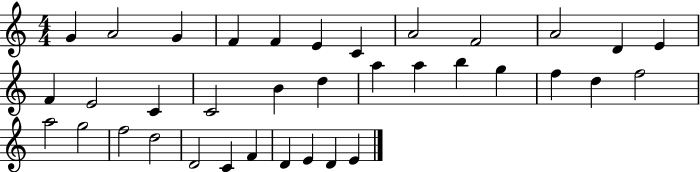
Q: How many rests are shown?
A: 0